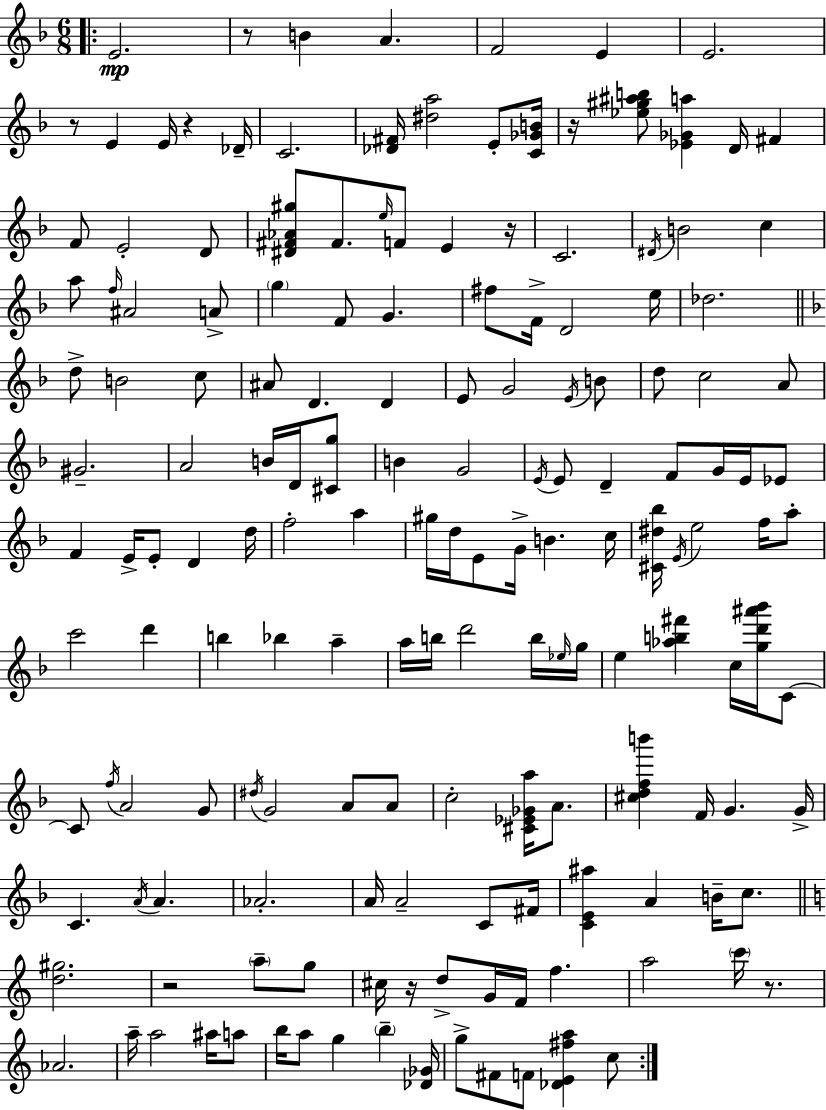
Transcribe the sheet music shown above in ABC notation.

X:1
T:
M:6/8
L:1/8
K:F
|: !mp!E6 | z =B2 A3 | F4 E2 | E6 |
z E2 E/2 z2 !tenuto!_D/2 | C6 | [_D^F]/2 [^da]4 .E [C_G=B]/2 | z/2 [_e^g^a=b] [_E_G=a]2 D/2 ^F2 |
F .E4 D | [^D^F_A^g] ^F3/2 {e/2} =F E2 z/2 | C6 | {/^D/2} =B4 c2 |
a {f/2} ^A4 !accent!=A | g2 F G3 | ^f !accent!=F/2 D4 e/2 | _d6 ||
K:F
!accent!d =B4 c | ^A D3 D2 | E G4 {/E/2} =B | d c4 A |
!tenuto!^G6 | A4 =B/2 D/2 [^Cg] | =B2 G4 | {/E/2} E !tenuto!D2 F G/2 E/2 _E |
F2 !accent!E/2 .E D2 d/2 | .f4 a2 | ^g/2 d/2 E !accent!=G/2 =B3 c/2 | [^C^db]/2 {/E/2} e4 f/2 .a |
c'4 d'2 | =b2 _b2 !tenuto!a2 | a/2 =b/2 d'4 =b/2 {_e/2} g/2 | e2 [_a=b^f']2 c/2 [gd'^a'_b']/2 C- |
C {/f/2} A4 G | {/^d/2} G4 A A | .c4 [^C_E_Ga]/2 A3/2 | [^cdf=b']2 F/2 G3 !accent!G/2 |
C3 {/A/2} A3 | ._A6 | A/2 !tenuto!A4 C ^F/2 | [CE^a]2 =A2 !tenuto!=B/2 c3/2 ||
K:C
[d^g]6 | z4 !tenuto!a g | ^c/2 z/2 !accent!d G/2 F/2 f3 | a4 c'/2 z3/2 |
_A6 | !tenuto!a/2 a4 ^a/2 =a | b/2 a g2 !tenuto!b2 [_D_G]/2 | !accent!g ^F =F [_DE^fa]2 c :|